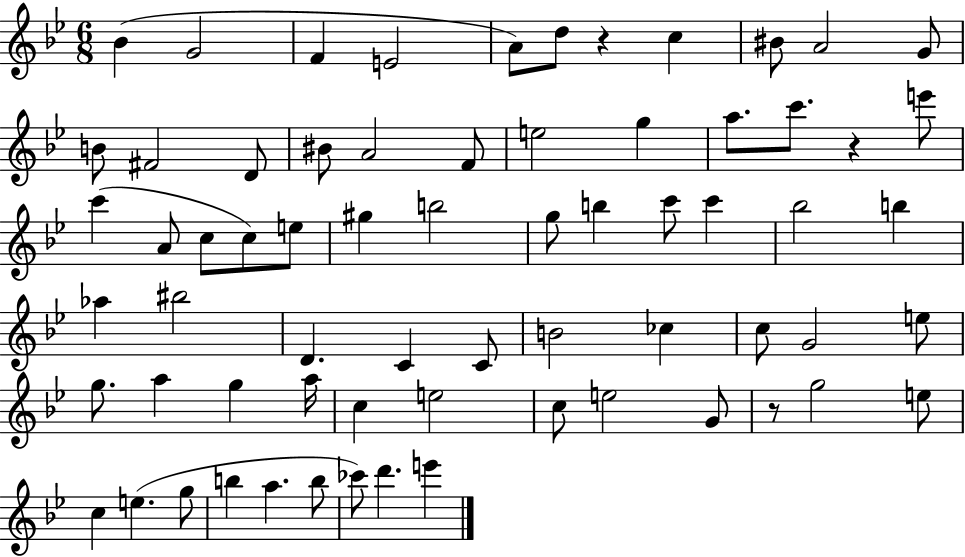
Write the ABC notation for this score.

X:1
T:
M:6/8
L:1/8
K:Bb
(B2 G4 | F2 =E4 | A) d z2 c2 | ^B A4 G |
=B ^F4 D | ^B A4 F | =e4 g2 | a3/2 c'3/2 z2 =e' |
(c'2 A c c) =e | ^g2 =b4 | g =b2 c' c'2 | b4 =b2 |
_a2 ^b4 | D3 C2 C | =B4 _c2 | c G4 =e |
g3/2 a2 g2 a/2 | c2 =e4 | c =e4 G | z g4 =e |
c2 (=e3 g | =b2 a3 =b | _c') d'3 =e'2 |]